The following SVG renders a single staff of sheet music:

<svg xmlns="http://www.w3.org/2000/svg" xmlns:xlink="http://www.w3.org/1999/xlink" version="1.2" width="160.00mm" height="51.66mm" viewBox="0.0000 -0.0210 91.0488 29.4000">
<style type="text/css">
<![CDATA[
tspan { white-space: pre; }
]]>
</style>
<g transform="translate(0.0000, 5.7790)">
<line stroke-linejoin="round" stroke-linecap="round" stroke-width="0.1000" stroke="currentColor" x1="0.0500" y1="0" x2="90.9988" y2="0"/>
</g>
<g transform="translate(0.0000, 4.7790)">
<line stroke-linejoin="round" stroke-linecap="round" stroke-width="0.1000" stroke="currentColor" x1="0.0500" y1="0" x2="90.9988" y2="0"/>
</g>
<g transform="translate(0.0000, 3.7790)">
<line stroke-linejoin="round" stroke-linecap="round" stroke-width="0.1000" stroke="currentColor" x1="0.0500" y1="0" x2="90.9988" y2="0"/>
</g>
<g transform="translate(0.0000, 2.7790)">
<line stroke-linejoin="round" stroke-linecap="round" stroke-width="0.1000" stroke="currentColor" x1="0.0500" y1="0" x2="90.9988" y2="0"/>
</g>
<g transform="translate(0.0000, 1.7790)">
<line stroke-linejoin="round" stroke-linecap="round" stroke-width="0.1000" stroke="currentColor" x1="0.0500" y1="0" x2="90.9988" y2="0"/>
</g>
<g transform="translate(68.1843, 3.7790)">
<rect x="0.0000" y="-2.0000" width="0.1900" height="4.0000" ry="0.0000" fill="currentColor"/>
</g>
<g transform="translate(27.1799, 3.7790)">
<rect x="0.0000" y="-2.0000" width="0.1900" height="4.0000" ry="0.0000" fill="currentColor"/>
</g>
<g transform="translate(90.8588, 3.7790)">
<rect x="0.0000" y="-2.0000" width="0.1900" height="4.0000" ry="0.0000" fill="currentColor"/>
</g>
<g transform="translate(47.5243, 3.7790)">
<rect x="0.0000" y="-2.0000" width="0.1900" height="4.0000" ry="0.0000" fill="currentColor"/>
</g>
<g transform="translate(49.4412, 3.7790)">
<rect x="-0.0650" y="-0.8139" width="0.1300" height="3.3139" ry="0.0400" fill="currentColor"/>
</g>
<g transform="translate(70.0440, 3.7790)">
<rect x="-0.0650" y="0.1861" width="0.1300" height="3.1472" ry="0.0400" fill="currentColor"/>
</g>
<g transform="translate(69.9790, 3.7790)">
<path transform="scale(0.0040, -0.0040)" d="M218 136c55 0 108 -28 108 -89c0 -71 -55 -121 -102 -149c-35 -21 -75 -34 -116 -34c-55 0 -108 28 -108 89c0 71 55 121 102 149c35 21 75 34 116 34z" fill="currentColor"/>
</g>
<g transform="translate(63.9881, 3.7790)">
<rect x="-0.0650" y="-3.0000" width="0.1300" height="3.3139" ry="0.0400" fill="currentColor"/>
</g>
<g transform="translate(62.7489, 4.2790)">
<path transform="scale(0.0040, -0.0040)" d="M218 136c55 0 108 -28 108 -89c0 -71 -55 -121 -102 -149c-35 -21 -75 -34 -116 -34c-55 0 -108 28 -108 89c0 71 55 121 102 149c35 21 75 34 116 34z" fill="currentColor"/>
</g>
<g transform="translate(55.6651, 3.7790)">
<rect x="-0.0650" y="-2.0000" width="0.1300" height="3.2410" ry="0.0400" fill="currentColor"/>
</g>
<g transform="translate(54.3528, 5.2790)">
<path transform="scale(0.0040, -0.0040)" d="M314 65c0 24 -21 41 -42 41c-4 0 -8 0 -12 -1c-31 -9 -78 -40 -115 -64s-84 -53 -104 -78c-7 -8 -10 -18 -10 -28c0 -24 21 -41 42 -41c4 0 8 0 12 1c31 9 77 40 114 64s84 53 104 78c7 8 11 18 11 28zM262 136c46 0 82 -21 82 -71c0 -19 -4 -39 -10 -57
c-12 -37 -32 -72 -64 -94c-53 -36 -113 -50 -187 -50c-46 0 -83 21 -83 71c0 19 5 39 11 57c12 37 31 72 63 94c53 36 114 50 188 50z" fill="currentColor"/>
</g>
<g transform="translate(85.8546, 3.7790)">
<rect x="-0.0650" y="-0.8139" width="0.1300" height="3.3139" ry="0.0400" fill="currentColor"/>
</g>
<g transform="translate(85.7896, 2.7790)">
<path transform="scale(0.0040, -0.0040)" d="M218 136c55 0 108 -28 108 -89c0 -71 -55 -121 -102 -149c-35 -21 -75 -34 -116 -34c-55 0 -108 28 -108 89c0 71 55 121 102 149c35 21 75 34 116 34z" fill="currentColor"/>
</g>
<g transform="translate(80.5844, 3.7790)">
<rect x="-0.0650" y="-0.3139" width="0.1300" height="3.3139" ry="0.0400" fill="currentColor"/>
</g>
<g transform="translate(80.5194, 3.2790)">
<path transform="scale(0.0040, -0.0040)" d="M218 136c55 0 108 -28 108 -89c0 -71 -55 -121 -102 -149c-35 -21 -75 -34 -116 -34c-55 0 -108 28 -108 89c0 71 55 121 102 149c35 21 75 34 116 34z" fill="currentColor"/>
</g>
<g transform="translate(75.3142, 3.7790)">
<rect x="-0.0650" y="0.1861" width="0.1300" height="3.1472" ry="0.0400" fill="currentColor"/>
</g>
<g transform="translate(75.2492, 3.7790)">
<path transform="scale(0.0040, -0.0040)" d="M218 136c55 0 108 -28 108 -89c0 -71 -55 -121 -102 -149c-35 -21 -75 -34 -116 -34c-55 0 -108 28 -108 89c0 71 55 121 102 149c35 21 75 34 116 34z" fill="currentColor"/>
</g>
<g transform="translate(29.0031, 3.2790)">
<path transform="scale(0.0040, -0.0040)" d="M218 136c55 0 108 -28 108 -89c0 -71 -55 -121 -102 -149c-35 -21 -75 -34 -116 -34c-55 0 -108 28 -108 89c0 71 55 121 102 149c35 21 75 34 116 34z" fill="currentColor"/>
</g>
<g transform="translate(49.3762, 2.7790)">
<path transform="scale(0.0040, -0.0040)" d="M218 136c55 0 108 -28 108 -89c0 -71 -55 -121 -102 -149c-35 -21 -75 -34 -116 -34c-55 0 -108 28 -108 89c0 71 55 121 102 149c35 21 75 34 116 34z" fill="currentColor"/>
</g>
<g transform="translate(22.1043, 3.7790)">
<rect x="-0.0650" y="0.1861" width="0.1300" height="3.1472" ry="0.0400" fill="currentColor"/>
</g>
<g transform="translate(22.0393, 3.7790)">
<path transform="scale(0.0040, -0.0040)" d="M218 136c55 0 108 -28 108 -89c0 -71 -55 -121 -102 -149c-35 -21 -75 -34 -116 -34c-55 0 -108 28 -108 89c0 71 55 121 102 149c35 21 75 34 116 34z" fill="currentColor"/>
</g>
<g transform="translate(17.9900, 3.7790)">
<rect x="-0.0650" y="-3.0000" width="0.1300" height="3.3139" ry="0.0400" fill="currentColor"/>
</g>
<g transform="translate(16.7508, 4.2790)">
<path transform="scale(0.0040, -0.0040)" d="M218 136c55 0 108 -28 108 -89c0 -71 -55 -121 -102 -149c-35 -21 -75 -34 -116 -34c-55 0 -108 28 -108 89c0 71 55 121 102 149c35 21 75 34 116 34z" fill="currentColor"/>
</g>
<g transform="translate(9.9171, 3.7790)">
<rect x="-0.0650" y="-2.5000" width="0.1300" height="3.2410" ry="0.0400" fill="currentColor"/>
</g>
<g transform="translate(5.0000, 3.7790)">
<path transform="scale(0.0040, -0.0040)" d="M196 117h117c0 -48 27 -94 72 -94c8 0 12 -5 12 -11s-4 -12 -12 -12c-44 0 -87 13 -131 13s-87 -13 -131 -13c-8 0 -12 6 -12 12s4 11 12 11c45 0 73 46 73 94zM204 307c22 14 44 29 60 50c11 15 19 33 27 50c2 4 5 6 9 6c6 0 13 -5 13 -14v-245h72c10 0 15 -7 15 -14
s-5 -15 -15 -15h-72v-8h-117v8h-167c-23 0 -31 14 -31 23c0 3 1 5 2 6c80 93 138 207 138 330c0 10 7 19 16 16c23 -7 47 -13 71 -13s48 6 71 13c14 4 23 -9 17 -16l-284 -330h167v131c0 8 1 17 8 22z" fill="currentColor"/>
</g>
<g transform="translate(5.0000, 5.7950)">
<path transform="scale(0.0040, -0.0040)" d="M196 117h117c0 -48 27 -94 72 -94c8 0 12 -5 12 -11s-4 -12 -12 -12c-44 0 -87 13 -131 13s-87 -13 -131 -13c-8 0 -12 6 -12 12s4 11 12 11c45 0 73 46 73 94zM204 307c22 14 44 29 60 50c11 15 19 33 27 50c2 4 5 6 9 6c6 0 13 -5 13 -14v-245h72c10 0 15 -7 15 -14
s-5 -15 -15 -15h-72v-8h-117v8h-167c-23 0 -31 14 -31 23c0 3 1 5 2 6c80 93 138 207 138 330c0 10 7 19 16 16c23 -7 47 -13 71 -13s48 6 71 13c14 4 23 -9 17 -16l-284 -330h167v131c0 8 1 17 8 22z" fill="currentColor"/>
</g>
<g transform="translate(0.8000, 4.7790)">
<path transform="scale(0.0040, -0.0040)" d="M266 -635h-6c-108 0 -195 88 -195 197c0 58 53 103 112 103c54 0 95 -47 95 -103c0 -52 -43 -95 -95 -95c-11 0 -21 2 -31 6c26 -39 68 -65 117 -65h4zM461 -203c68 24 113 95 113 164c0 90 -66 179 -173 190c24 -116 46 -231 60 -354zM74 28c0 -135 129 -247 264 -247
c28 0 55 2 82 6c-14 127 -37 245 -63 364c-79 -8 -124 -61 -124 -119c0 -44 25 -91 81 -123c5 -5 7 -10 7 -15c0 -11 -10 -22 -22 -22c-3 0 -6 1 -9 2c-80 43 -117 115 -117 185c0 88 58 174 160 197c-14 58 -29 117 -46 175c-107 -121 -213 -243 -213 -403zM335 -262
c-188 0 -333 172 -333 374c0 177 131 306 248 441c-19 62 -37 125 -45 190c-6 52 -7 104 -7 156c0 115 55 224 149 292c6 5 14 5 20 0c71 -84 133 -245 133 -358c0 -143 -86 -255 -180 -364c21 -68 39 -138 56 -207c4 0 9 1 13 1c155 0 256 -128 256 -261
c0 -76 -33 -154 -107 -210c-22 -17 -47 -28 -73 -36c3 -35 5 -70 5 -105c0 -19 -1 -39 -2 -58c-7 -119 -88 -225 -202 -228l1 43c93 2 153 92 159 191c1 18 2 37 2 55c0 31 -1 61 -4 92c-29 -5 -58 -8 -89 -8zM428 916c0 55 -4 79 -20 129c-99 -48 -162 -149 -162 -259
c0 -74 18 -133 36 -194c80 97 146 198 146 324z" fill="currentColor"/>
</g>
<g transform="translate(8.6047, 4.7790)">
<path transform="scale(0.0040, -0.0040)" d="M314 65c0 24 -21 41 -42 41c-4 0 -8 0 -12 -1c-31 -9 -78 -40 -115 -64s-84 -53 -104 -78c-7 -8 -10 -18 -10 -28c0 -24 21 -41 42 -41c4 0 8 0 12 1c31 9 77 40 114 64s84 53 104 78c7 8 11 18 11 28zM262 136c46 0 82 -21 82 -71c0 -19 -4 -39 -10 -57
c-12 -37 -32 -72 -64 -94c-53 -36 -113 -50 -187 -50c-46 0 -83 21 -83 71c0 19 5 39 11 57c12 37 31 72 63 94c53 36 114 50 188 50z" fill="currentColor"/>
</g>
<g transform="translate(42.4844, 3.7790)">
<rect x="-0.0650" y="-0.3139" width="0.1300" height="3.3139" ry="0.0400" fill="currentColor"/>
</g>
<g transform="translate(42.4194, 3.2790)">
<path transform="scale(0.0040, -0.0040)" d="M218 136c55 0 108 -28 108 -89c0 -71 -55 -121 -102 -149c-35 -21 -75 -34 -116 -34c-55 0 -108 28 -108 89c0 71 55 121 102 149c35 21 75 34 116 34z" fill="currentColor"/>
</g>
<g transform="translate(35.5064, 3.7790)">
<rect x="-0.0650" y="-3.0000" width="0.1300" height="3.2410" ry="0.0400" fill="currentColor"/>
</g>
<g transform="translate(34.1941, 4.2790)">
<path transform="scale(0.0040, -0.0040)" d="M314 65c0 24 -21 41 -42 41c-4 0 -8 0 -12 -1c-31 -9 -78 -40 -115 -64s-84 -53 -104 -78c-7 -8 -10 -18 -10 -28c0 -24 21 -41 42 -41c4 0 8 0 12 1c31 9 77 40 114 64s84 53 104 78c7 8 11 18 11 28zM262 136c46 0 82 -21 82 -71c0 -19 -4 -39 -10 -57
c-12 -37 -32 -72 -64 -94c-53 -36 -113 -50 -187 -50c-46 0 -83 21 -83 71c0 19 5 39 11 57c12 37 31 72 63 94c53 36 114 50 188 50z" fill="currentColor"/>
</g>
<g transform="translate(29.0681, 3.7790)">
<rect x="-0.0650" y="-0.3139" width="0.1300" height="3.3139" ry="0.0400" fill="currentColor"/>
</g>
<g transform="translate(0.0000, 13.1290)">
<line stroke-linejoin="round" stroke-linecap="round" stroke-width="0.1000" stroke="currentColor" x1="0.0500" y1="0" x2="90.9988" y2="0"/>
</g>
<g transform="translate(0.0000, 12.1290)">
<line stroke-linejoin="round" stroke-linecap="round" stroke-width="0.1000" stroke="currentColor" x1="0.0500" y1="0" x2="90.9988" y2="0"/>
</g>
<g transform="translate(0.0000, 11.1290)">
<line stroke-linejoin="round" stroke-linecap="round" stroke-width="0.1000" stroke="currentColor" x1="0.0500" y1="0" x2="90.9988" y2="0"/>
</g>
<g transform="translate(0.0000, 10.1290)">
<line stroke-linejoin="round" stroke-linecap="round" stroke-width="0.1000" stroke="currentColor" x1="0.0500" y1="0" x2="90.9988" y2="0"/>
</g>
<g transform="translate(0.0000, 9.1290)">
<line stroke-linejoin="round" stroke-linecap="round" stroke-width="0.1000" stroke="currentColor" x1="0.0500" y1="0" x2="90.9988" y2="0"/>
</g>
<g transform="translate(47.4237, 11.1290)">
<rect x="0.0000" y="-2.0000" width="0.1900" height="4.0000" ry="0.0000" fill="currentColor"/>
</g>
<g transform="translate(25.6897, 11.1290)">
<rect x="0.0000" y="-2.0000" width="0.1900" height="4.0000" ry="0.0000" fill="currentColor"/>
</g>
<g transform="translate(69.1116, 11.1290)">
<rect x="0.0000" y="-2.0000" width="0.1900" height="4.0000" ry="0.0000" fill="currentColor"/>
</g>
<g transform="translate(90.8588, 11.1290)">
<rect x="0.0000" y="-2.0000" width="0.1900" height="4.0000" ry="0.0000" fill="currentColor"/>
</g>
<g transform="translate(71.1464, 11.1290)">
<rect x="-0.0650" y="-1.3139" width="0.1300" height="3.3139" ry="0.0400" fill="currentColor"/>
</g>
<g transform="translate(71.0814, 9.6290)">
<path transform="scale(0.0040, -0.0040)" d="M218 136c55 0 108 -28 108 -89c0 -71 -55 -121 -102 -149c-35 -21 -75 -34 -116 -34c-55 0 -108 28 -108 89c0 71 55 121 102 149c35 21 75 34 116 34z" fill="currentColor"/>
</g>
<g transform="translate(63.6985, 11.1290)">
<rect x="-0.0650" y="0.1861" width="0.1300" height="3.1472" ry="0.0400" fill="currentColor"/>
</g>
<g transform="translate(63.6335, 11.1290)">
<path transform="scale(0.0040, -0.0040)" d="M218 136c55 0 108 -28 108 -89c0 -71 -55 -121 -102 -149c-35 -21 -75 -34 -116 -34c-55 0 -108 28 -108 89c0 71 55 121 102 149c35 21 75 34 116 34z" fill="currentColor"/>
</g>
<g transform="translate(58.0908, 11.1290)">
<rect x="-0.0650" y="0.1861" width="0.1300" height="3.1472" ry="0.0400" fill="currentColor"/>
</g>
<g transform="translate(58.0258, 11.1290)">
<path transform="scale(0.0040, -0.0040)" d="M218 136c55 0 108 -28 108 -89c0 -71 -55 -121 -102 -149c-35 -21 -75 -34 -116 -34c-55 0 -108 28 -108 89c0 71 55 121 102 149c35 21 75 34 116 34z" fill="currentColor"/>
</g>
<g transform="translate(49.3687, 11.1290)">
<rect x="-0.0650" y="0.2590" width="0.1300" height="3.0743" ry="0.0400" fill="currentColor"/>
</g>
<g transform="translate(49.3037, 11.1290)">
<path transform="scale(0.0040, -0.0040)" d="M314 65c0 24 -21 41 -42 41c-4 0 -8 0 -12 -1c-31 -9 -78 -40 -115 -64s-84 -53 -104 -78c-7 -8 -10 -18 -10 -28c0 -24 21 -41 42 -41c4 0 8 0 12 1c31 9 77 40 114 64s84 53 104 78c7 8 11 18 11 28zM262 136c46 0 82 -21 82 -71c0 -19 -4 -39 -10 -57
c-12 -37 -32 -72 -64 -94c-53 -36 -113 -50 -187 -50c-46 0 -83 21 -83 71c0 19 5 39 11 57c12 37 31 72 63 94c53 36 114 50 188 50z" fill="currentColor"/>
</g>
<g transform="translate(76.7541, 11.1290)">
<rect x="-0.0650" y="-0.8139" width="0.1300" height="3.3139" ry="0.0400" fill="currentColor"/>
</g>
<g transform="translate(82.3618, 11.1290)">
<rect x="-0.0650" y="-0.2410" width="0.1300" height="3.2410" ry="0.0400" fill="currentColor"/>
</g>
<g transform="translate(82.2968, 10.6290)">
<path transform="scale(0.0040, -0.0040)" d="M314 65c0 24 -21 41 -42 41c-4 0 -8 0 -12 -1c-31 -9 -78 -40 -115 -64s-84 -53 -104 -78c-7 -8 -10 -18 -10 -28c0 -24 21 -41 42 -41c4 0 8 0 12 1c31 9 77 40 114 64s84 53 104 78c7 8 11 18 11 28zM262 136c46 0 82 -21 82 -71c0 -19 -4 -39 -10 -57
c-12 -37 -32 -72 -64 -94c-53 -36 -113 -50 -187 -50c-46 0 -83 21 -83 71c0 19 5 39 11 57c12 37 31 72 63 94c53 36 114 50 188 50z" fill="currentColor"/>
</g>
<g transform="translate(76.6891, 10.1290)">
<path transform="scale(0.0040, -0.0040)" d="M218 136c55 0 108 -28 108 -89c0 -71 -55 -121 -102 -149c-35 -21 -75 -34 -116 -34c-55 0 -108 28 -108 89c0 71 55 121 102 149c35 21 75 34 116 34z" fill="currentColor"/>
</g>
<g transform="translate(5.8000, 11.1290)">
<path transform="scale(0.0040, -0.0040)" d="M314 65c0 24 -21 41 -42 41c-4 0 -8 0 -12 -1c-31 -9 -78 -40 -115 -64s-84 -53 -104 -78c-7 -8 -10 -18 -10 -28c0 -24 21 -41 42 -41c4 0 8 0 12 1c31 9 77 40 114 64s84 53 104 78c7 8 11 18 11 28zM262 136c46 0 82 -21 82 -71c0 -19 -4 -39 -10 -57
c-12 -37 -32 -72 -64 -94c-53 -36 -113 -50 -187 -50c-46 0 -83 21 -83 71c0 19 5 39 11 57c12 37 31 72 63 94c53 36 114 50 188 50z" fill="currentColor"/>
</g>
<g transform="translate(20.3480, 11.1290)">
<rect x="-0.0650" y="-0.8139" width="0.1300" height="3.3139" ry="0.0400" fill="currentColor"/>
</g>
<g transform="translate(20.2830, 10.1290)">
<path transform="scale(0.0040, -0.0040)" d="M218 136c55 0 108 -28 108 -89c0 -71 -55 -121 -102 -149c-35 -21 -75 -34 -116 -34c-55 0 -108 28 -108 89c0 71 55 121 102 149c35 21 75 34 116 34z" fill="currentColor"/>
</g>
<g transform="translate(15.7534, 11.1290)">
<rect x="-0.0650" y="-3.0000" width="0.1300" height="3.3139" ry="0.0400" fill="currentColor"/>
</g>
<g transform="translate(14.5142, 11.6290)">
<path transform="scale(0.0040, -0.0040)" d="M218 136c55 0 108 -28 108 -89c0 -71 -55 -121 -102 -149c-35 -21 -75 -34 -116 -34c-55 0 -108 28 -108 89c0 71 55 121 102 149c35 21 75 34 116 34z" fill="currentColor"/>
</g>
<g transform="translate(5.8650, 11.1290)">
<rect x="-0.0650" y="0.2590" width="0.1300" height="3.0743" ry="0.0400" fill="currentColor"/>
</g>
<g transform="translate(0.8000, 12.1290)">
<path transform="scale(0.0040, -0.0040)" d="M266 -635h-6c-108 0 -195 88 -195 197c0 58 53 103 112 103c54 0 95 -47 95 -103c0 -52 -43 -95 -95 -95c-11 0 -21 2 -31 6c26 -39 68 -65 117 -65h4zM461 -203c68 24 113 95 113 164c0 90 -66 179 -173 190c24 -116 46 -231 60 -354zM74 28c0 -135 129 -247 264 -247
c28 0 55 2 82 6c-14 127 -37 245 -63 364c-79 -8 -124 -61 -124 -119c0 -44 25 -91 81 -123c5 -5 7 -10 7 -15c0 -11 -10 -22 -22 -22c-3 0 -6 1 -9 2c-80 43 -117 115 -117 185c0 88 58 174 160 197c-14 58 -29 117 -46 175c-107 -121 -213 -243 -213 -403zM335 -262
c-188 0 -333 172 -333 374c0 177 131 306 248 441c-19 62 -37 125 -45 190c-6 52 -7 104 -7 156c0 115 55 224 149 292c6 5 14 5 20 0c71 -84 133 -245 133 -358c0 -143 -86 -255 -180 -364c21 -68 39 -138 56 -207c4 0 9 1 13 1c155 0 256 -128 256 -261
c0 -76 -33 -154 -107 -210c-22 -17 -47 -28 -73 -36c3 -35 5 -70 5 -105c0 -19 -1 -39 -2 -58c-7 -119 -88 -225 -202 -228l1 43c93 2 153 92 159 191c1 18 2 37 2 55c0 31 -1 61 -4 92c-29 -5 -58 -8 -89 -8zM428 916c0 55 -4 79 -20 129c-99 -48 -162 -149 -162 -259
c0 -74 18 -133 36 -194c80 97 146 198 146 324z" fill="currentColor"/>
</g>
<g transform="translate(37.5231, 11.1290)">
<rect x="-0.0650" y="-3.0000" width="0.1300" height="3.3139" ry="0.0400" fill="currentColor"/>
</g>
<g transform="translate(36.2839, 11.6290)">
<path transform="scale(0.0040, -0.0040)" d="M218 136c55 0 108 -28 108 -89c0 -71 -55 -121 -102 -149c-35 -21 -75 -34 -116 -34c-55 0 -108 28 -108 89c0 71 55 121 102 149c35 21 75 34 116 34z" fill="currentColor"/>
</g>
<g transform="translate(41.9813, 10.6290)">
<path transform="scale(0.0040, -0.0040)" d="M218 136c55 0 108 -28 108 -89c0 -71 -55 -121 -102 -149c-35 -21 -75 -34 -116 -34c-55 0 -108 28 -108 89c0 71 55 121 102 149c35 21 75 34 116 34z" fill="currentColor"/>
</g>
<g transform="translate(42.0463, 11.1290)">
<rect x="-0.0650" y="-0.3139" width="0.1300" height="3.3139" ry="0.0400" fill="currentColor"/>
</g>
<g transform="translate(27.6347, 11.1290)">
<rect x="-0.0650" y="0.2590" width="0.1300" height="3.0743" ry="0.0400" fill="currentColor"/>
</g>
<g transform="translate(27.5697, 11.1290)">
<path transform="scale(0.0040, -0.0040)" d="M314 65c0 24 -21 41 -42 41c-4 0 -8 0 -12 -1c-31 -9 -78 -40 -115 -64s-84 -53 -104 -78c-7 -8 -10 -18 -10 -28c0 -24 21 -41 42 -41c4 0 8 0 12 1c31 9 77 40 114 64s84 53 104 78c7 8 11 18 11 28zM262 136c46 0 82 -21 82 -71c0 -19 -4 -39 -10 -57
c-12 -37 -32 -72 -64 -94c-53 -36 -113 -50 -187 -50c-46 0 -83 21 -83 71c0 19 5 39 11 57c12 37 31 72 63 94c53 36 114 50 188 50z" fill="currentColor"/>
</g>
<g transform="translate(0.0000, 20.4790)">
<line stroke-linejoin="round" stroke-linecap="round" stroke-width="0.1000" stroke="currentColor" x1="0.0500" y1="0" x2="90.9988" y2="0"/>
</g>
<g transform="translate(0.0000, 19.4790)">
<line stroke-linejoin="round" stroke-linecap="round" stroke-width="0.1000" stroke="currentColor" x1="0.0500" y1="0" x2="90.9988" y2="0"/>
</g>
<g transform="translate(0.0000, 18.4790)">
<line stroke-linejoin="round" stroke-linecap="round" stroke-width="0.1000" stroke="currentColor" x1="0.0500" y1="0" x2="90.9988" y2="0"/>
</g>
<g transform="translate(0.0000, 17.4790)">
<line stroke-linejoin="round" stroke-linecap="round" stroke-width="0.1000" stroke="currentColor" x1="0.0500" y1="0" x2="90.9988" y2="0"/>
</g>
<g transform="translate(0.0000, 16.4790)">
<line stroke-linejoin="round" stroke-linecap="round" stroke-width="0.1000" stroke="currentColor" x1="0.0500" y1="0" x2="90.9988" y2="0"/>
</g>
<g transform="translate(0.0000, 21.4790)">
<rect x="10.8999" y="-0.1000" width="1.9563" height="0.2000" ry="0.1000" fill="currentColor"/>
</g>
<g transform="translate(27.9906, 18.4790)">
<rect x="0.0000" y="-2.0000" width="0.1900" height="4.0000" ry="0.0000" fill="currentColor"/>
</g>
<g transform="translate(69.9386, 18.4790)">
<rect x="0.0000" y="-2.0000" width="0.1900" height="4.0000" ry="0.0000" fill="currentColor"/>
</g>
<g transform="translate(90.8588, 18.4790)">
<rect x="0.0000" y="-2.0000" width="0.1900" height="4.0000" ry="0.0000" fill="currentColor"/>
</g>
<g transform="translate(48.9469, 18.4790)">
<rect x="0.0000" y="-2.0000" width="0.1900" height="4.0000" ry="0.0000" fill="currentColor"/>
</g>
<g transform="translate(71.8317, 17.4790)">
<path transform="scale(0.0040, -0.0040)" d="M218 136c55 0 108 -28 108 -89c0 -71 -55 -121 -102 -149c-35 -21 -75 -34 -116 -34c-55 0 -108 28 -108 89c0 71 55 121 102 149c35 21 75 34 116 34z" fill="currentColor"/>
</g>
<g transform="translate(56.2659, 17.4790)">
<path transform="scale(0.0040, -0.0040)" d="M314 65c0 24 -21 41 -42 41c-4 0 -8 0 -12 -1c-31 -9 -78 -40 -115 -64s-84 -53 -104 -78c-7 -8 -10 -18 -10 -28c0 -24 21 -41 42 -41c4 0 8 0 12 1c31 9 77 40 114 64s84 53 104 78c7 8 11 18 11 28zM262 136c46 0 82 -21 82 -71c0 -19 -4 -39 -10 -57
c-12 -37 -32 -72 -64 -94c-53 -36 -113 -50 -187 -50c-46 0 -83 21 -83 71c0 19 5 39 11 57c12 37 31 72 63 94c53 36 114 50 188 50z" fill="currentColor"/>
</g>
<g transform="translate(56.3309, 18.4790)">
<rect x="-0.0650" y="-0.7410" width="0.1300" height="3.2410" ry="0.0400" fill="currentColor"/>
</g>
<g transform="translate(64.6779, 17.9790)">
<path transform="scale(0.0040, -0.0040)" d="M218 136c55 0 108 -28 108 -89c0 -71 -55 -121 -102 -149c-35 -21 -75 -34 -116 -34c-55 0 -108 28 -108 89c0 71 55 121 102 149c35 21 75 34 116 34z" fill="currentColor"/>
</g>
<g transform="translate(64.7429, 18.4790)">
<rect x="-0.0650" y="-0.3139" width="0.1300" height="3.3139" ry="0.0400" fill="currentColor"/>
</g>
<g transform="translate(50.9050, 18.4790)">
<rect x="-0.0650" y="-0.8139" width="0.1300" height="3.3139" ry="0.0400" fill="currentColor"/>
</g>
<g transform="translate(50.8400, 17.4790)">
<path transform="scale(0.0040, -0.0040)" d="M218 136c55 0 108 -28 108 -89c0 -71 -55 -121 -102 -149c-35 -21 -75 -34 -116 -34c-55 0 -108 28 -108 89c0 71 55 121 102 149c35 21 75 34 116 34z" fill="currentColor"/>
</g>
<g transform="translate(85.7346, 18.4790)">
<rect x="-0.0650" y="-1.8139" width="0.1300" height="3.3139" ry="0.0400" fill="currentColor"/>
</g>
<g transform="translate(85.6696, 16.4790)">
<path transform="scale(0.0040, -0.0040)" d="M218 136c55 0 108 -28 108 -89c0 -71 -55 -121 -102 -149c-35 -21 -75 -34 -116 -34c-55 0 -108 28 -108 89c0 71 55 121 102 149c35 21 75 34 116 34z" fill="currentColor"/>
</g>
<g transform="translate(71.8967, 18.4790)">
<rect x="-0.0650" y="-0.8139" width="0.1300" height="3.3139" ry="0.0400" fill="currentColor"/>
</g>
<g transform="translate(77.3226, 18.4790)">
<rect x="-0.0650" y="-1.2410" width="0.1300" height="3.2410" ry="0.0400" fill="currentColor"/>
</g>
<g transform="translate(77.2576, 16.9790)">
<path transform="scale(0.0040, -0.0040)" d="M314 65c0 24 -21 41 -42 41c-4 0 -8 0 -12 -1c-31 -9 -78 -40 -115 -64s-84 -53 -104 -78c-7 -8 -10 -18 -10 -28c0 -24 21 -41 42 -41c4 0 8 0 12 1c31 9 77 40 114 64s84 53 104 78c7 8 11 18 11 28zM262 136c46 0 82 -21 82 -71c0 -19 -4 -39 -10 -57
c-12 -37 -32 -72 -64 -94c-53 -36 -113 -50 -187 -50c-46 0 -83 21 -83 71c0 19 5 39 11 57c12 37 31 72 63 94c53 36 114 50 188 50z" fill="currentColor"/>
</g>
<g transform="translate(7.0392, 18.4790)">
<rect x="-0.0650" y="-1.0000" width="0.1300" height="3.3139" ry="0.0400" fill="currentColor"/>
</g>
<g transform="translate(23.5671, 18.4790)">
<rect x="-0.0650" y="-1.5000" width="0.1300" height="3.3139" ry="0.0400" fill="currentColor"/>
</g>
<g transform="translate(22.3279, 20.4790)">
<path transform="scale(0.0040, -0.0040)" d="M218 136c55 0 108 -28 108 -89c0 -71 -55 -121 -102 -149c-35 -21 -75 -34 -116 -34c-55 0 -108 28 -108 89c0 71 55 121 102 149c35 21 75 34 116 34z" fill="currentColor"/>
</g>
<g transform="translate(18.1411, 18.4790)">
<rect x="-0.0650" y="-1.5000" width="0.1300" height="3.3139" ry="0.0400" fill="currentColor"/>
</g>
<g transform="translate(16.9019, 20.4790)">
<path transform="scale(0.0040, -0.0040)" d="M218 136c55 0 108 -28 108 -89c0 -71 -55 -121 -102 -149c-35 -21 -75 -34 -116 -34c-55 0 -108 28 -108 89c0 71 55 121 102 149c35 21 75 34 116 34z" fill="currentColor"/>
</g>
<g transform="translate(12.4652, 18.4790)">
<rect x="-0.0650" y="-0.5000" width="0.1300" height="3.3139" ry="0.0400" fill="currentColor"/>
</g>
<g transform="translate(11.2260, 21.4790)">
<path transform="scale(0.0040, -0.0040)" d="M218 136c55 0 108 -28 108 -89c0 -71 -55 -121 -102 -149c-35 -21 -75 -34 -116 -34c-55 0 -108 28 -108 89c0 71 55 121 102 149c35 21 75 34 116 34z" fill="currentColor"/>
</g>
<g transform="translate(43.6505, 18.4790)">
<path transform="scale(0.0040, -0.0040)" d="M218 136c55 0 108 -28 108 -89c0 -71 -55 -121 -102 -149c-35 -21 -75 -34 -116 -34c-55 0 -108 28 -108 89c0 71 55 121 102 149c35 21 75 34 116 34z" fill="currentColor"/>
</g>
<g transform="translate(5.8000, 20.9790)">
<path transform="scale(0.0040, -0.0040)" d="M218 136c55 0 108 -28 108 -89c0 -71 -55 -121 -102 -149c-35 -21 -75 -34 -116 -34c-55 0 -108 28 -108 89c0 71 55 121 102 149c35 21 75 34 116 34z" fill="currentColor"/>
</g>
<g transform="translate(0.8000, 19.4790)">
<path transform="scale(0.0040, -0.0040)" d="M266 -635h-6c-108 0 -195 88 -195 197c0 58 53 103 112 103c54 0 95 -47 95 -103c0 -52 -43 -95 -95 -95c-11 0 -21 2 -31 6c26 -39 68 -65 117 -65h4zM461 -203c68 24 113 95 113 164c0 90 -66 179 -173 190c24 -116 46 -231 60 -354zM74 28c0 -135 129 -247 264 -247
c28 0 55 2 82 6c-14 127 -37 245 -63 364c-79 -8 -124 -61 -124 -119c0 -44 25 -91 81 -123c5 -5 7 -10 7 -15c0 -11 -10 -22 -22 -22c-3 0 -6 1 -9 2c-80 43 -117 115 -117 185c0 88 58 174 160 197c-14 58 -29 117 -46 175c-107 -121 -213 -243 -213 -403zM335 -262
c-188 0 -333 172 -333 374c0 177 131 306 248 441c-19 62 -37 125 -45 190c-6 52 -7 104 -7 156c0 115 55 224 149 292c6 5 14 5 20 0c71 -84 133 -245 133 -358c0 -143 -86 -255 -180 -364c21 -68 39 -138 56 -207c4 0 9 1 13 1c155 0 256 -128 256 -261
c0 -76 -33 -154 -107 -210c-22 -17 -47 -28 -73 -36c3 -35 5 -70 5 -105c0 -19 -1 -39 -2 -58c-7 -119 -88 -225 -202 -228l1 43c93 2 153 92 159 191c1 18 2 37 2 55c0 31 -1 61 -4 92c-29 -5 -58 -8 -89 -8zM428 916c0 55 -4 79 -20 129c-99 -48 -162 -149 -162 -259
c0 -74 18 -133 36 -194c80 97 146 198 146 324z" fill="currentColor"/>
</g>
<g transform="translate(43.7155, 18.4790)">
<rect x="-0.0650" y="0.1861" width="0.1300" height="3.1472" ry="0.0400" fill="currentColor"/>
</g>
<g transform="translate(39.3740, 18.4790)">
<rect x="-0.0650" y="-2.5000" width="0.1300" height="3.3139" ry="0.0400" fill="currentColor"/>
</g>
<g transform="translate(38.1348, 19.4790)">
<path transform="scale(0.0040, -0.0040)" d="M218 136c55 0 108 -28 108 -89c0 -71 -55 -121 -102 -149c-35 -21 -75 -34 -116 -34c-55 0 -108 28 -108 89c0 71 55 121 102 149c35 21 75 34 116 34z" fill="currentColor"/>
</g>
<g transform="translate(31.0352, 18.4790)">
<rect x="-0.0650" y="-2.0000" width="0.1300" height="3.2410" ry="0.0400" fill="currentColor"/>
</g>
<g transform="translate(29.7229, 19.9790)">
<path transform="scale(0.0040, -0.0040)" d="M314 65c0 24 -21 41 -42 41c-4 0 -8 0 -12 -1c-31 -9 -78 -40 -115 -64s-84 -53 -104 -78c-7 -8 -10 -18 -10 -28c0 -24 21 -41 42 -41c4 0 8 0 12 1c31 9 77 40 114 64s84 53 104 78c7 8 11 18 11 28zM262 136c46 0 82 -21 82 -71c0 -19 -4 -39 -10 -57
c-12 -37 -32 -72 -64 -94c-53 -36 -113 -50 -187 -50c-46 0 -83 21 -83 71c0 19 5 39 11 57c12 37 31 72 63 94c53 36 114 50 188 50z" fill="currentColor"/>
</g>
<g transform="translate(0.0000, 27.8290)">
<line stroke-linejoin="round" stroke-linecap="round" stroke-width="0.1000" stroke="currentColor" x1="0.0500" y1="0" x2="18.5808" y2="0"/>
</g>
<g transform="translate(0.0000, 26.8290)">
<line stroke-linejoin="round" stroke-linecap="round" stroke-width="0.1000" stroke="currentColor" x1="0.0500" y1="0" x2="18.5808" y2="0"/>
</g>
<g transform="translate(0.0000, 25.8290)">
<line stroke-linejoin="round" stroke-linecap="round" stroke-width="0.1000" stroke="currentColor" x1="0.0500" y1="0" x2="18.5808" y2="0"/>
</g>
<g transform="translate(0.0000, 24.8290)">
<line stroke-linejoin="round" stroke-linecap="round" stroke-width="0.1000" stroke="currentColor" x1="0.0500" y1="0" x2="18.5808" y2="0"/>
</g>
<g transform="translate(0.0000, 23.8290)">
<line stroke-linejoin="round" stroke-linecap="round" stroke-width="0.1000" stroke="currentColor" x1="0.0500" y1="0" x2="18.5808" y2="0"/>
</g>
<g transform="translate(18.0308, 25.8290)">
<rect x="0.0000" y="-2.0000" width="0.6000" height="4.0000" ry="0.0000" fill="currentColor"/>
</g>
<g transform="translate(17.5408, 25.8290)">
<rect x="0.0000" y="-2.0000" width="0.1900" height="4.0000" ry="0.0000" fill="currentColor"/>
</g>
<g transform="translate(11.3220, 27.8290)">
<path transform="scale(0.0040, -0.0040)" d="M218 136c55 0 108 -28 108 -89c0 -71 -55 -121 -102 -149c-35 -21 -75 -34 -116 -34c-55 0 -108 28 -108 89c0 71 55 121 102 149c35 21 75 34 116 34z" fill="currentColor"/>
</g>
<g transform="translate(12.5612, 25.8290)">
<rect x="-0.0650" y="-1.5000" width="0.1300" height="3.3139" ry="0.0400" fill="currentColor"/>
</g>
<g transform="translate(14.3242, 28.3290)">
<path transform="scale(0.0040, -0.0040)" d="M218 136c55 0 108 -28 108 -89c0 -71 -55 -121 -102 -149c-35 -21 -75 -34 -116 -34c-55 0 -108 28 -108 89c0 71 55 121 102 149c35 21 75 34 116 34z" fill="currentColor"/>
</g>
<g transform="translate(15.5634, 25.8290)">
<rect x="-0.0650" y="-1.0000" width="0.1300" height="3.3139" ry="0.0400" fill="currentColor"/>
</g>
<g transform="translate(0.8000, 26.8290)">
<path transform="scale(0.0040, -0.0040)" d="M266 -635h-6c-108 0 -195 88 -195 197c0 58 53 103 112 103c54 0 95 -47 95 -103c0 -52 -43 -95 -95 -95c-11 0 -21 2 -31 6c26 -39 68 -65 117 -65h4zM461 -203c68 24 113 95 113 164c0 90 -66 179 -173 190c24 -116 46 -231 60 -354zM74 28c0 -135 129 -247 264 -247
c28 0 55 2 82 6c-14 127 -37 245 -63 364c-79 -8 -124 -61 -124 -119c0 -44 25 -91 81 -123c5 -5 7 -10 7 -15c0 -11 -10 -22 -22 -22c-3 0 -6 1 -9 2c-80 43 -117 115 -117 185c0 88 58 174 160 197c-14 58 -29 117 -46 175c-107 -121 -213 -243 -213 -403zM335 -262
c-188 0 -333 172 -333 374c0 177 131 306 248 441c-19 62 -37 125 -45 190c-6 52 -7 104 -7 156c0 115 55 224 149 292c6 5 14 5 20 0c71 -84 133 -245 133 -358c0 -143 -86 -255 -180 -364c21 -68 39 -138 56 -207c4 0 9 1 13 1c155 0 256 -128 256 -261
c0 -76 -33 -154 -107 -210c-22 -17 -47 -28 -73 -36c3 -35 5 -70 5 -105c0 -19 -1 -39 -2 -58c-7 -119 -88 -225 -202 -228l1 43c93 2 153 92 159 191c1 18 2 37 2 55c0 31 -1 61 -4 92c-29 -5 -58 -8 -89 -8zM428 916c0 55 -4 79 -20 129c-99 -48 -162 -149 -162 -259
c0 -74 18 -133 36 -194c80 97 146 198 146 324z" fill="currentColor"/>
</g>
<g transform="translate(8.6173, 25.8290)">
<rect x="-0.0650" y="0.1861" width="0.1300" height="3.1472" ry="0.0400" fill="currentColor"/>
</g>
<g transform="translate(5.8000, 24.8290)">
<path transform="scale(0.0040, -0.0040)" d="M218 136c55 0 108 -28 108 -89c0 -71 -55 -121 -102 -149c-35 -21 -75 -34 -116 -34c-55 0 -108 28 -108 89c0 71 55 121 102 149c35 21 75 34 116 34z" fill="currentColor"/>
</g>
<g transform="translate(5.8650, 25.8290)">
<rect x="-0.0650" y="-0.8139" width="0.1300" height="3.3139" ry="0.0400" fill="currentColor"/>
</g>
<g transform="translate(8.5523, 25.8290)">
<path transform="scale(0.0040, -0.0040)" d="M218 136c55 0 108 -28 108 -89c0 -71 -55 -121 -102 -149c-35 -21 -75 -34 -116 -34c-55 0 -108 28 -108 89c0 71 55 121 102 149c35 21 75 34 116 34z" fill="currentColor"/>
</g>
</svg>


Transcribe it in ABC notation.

X:1
T:
M:4/4
L:1/8
K:C
G4 A2 B2 | c2 A4 c2 | d2 F4 A2 | B2 B2 c2 d2 |
B4 A2 d2 | B4 A2 c2 | B4 B2 B2 | e2 d2 c4 |
D2 C2 E2 E2 | F4 G2 B2 | d2 d4 c2 | d2 e4 f2 |
d2 B2 E2 D2 |]